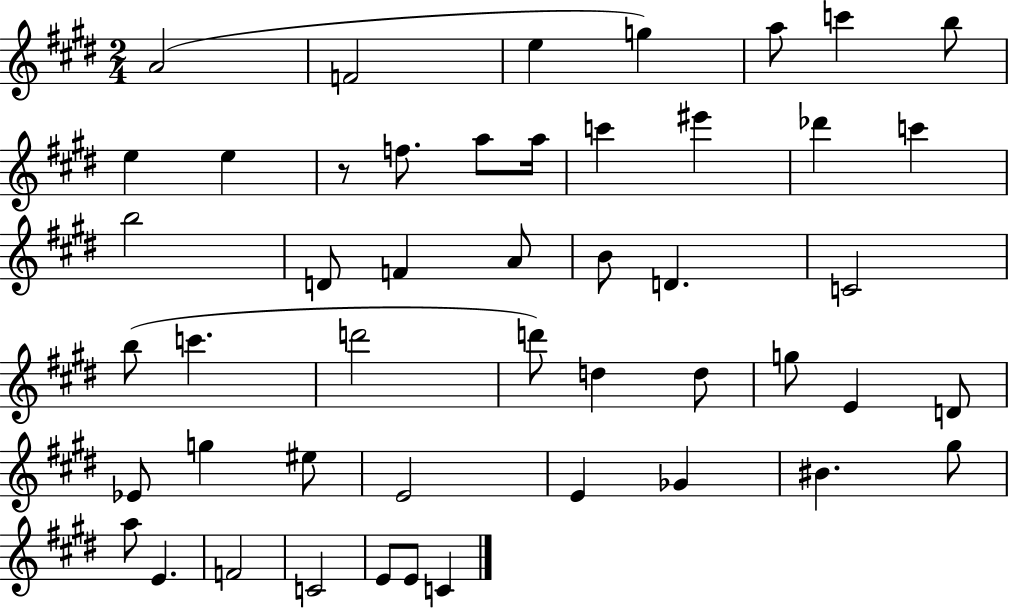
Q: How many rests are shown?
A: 1